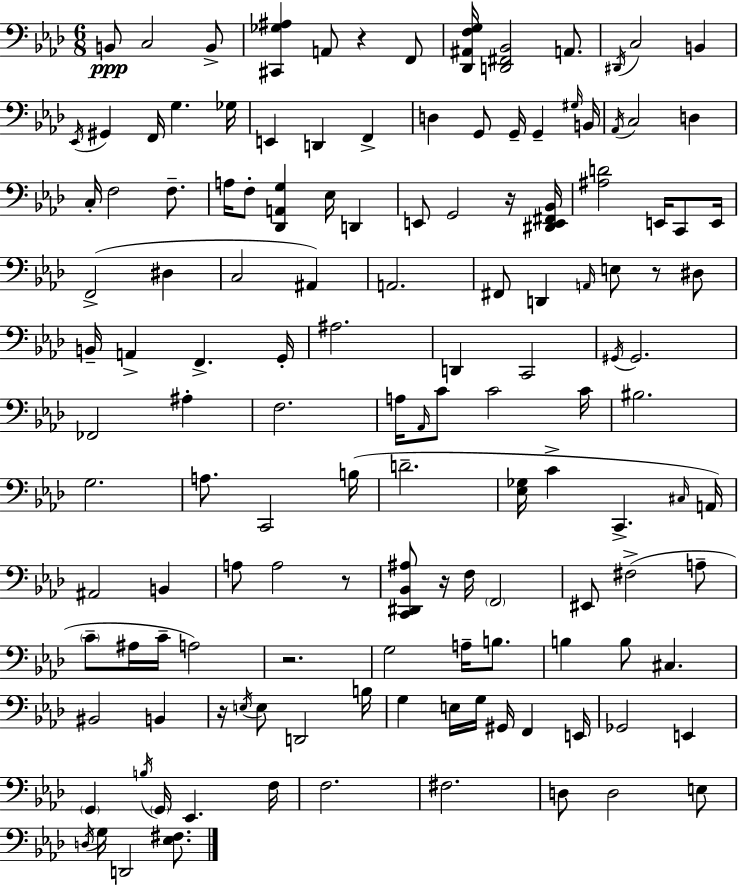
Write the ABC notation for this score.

X:1
T:
M:6/8
L:1/8
K:Ab clef=bass
!ppp!=B,, C,4 !accent!=B,, | [^C,,_G,^A,]2 =A,, z2 F,, | [D,,^A,,F,G,]/2 [=D,,^F,,B,,]4 =A,,3/2 | {/^D,,/2} C,4 =B,,2 |
{/E,,/2} ^G,,2 F,,/2 =G,3 _G,/2 | =E,,2 =D,,2 !accent!F,,2 | =D,2 G,, !tenuto!G,,/2 !tenuto!G,,2 {^G,/2} =B,,/2 | {/A,,/2} C,4 =D,2 |
.C,/2 F,4 !tenuto!F,3/2 | =A,/2 .F, [D,,=A,,G,]2 E,/2 =D,,2 | =E,, G,,4 z/2 [^D,,=E,,^F,,B,,]/2 | [^A,=D]4 =E,,/2 C,, =E,,/2 |
(!accent!F,,4 ^D,2 | C,4 ^A,,2) | =A,,6 | ^F,, =D,,2 {=A,,/2} =E, z ^D, |
!tenuto!=B,,/2 !accent!=A,,2 !accent!F,,3 .G,,/2 | ^A,6 | =D,,2 C,,4 | {/^G,,/2} ^G,,6 |
_F,,4 .^A,2 | F,6 | =A,/2 {_A,,/2} C C4 C/2 | ^B,6 |
G,6 | =A,3/2 C,,4 (=B,/2 | !tenuto!=D6 | [E,_G,]/2 !accent!C2 !accent!C,,3 {^C,/2} =A,,/2) |
^A,,4 =B,,2 | =A, =A,4 z | [C,,^D,,B,,^A,] z/2 F,/2 F,,4 | ^E,, (!accent!^F,4 !tenuto!=A, |
!tenuto!C ^A,/2 !tenuto!C/2 =A,4) | z6 | G,4 !tenuto!=A,/2 =B,3/2 | =B,2 =B, ^C,3 |
^B,,4 =B,,2 | z/2 {/=E,/2} =E, =D,,4 =B,/2 | G,2 =E,/2 G,/2 ^G,,/2 F,,2 =E,,/2 | _G,,4 =E,,2 |
G,,2 {/=B,/2} G,,/2 E,,3 F,/2 | F,6 | ^F,6 | =D, =D,4 =E, |
{/=D,/2} G,/2 =D,,4 [E,^F,]3/2 |]